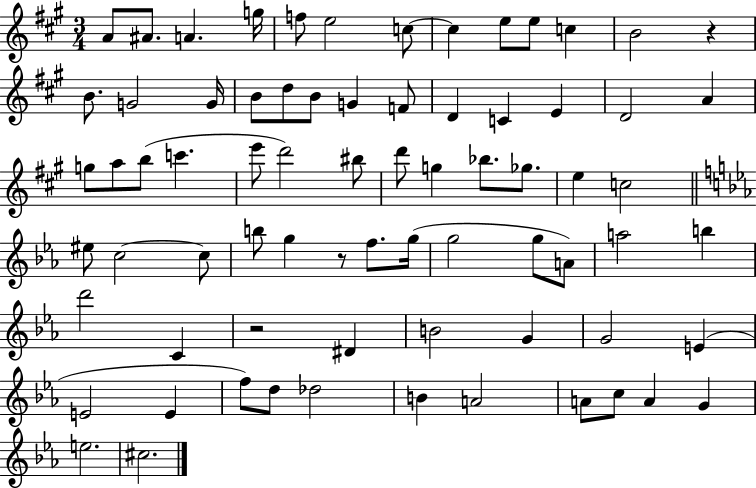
{
  \clef treble
  \numericTimeSignature
  \time 3/4
  \key a \major
  a'8 ais'8. a'4. g''16 | f''8 e''2 c''8~ | c''4 e''8 e''8 c''4 | b'2 r4 | \break b'8. g'2 g'16 | b'8 d''8 b'8 g'4 f'8 | d'4 c'4 e'4 | d'2 a'4 | \break g''8 a''8 b''8( c'''4. | e'''8 d'''2) bis''8 | d'''8 g''4 bes''8. ges''8. | e''4 c''2 | \break \bar "||" \break \key c \minor eis''8 c''2~ c''8 | b''8 g''4 r8 f''8. g''16( | g''2 g''8 a'8) | a''2 b''4 | \break d'''2 c'4 | r2 dis'4 | b'2 g'4 | g'2 e'4( | \break e'2 e'4 | f''8) d''8 des''2 | b'4 a'2 | a'8 c''8 a'4 g'4 | \break e''2. | cis''2. | \bar "|."
}